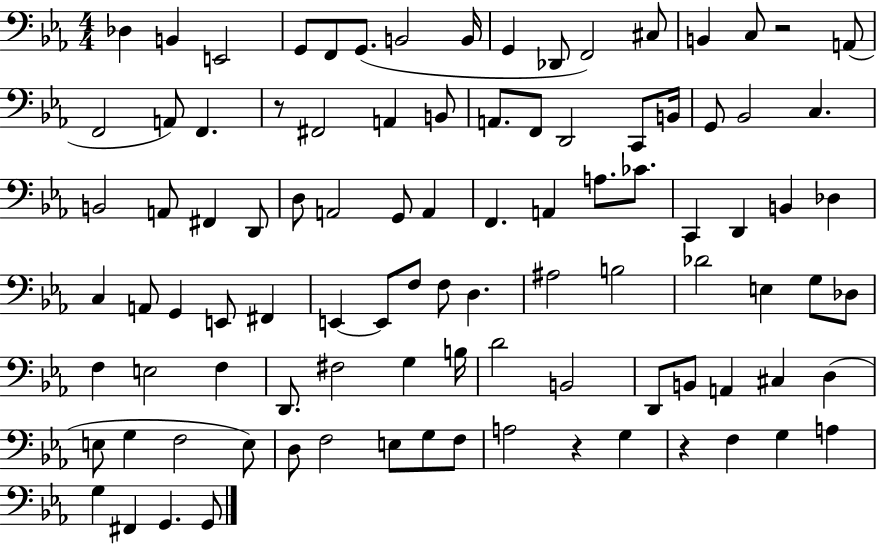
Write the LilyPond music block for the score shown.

{
  \clef bass
  \numericTimeSignature
  \time 4/4
  \key ees \major
  des4 b,4 e,2 | g,8 f,8 g,8.( b,2 b,16 | g,4 des,8 f,2) cis8 | b,4 c8 r2 a,8( | \break f,2 a,8) f,4. | r8 fis,2 a,4 b,8 | a,8. f,8 d,2 c,8 b,16 | g,8 bes,2 c4. | \break b,2 a,8 fis,4 d,8 | d8 a,2 g,8 a,4 | f,4. a,4 a8. ces'8. | c,4 d,4 b,4 des4 | \break c4 a,8 g,4 e,8 fis,4 | e,4~ e,8 f8 f8 d4. | ais2 b2 | des'2 e4 g8 des8 | \break f4 e2 f4 | d,8. fis2 g4 b16 | d'2 b,2 | d,8 b,8 a,4 cis4 d4( | \break e8 g4 f2 e8) | d8 f2 e8 g8 f8 | a2 r4 g4 | r4 f4 g4 a4 | \break g4 fis,4 g,4. g,8 | \bar "|."
}